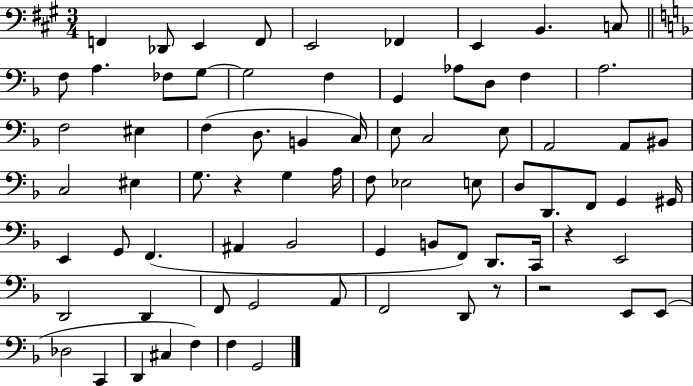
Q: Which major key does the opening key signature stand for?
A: A major